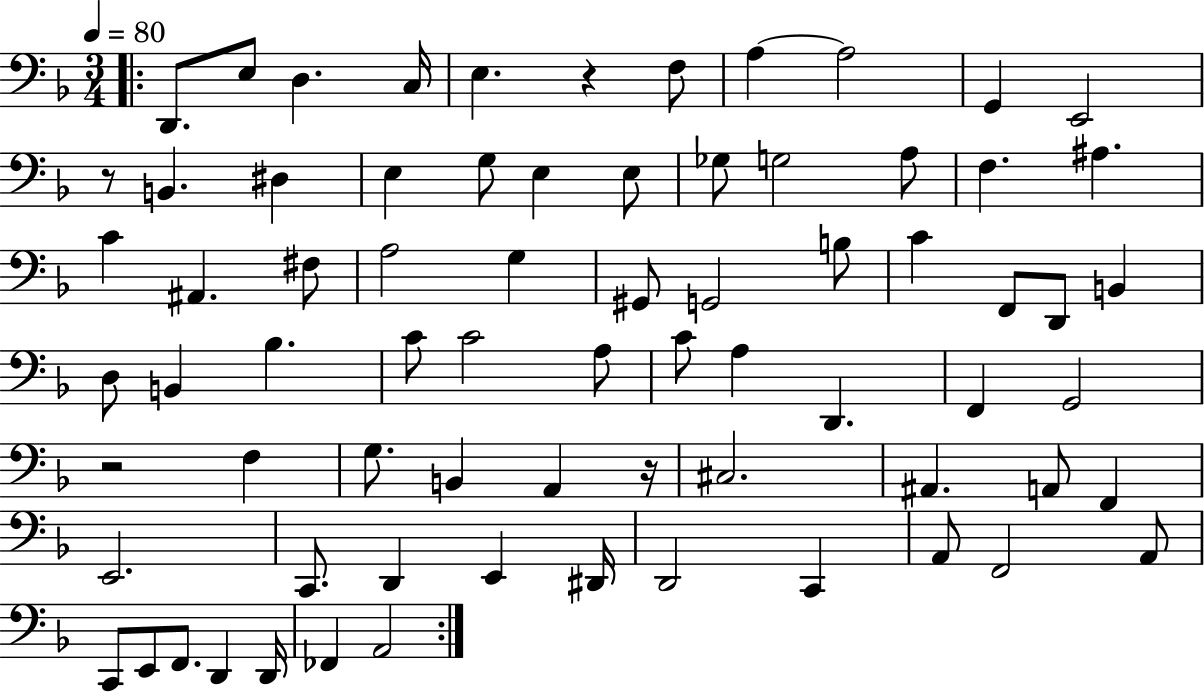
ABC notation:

X:1
T:
M:3/4
L:1/8
Q:1/4=80
K:F clef=bass
|: D,,3/2 E, D,3 C,/2 | E,3 z2 F, | A,2- A,4 | G,,2 E,,4 |
z =B,,3 ^D,2 | E,2 G, E,2 E, | _G, =G,4 A, | F,3 ^A,3 |
C2 ^A,,3 ^F, | A,4 G,2 | ^G,, =G,,4 =B, | C2 F,, D,, =B,,2 |
D, =B,,2 _B,3 | C C4 A, | C A,2 D,,3 | F,,2 G,,4 |
z4 F,2 | G,3/2 =B,,2 A,,2 z/2 | ^C,6 | ^A,,3 =A,, F,,2 |
E,,6 | C,,3/2 D,,2 E,,2 ^D,,/2 | D,,4 C,,2 | A,, F,,4 A,, |
C,, E,, F,,3/2 D,,2 D,,/2 | _F,,2 A,,4 :|